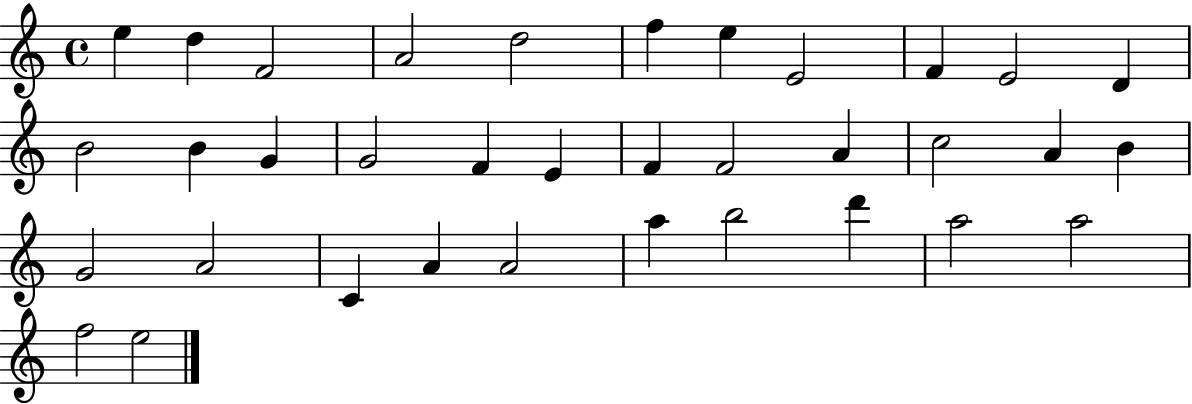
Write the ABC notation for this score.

X:1
T:
M:C
L:1/8
K:C
e2 d2 F4 | A4 d4 | f2 e2 E4 | F2 E4 D2 |
B4 B2 G2 | G4 F2 E2 | F2 F4 A2 | c4 A2 B2 |
G4 A4 | C2 A2 A4 | a2 b4 d'2 | a4 a4 |
f4 e4 |]